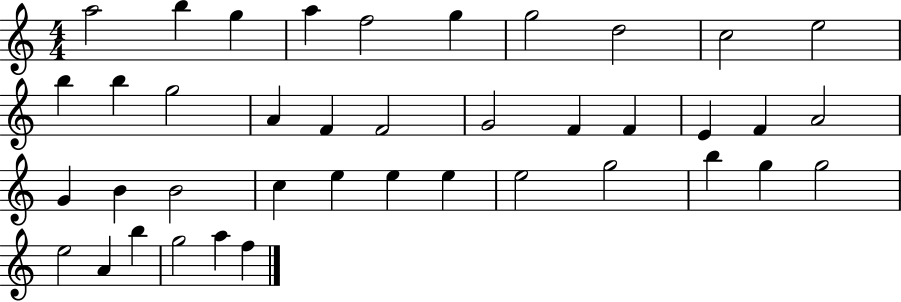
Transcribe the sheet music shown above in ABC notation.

X:1
T:
M:4/4
L:1/8
K:C
a4 b2 g2 | a2 f4 g2 | g4 d4 | c4 e4 |
b2 b2 g4 | A2 F2 F4 | G4 F2 F2 | E2 F2 A4 |
G2 B2 B4 | c2 e2 e2 e2 | e4 g4 | b2 g2 g4 |
e4 A2 b2 | g4 a2 f2 |]